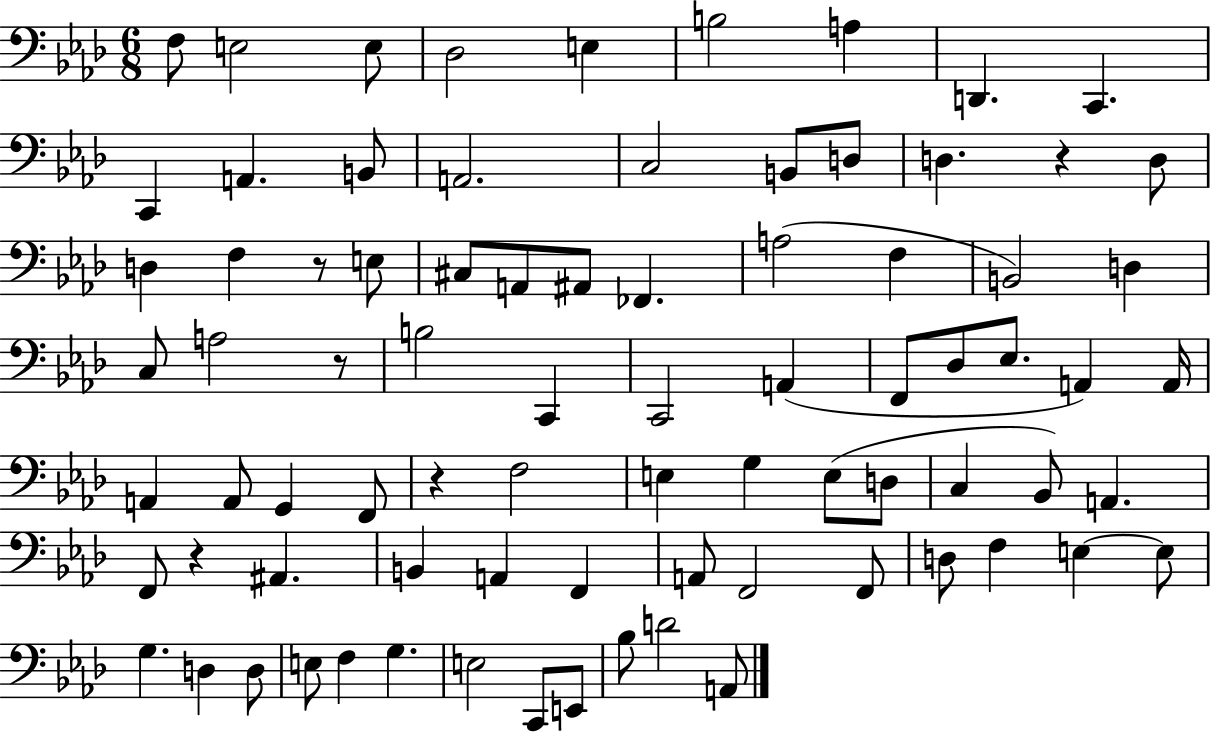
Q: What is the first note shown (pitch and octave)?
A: F3